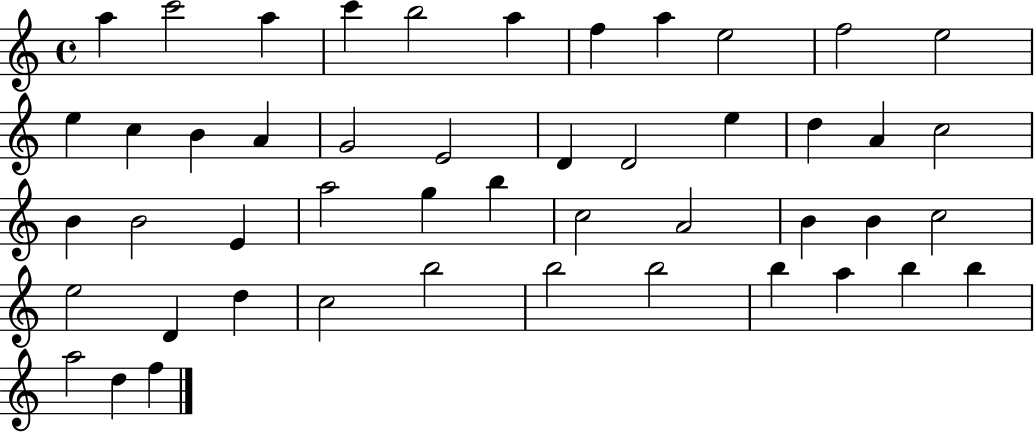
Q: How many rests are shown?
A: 0